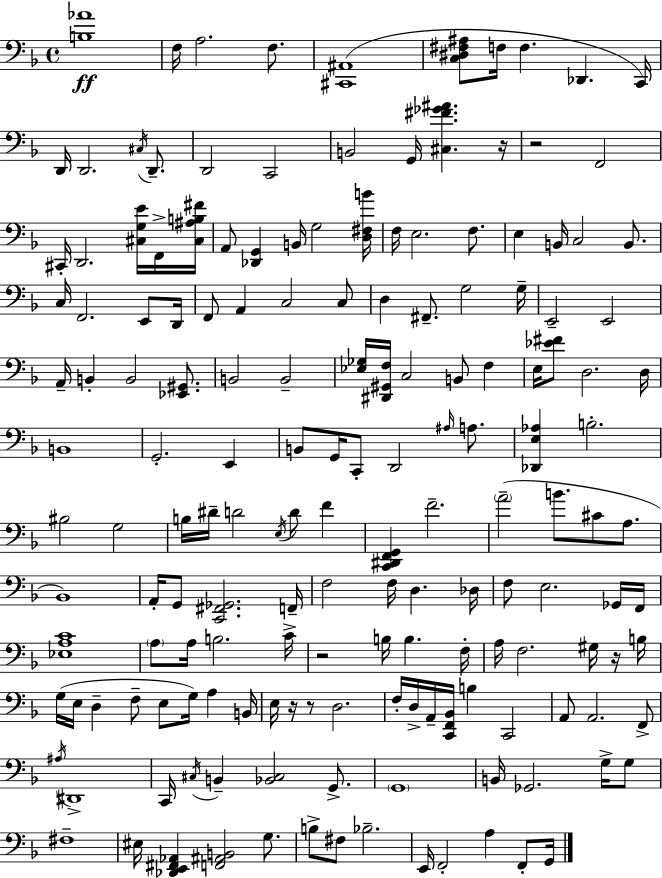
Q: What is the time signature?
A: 4/4